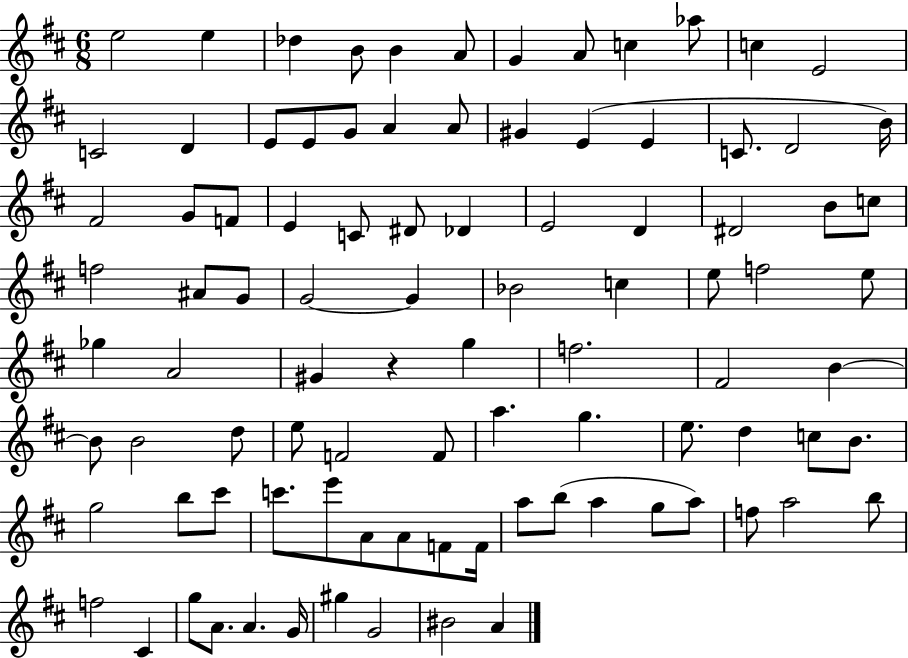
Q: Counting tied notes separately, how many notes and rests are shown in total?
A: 94